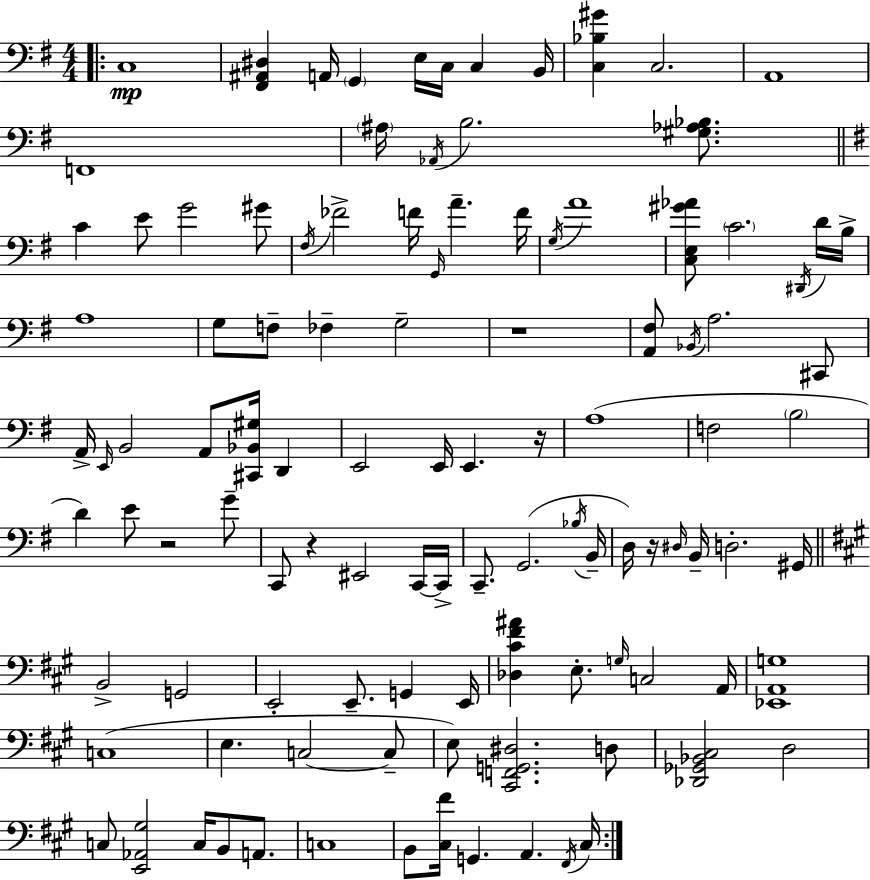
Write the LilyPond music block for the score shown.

{
  \clef bass
  \numericTimeSignature
  \time 4/4
  \key e \minor
  \repeat volta 2 { \bar ".|:" c1\mp | <fis, ais, dis>4 a,16 \parenthesize g,4 e16 c16 c4 b,16 | <c bes gis'>4 c2. | a,1 | \break f,1 | \parenthesize ais16 \acciaccatura { aes,16 } b2. <gis aes bes>8. | \bar "||" \break \key e \minor c'4 e'8 g'2 gis'8 | \acciaccatura { fis16 } fes'2-> f'16 \grace { g,16 } a'4.-- f'16 | \acciaccatura { g16 } a'1 | <c e gis' aes'>8 \parenthesize c'2. \acciaccatura { dis,16 } d'16 b16-> | \break a1 | g8 f8-- fes4-- g2-- | r1 | <a, fis>8 \acciaccatura { bes,16 } a2. cis,8 | \break a,16-> \grace { e,16 } b,2 a,8 <cis, bes, gis>16 d,4 | e,2 e,16 e,4. r16 | a1( | f2 \parenthesize b2 | \break d'4) e'8 r2 g'8-- | c,8 r4 eis,2 c,16~ c,16-> | c,8.-- g,2.( \acciaccatura { bes16 } b,16-- | d16) r16 \grace { dis16 } b,16-- d2.-. gis,16 | \break \bar "||" \break \key a \major b,2-> g,2 | e,2-. e,8.-- g,4 e,16 | <des cis' fis' ais'>4 e8.-. \grace { g16 } c2 a,16 | <ees, a, g>1 | \break c1( | e4. c2~ c8-- | e8) <cis, f, g, dis>2. d8 | <des, ges, bes, cis>2 d2 | \break c8 <e, aes, gis>2 c16 b,8 a,8. | c1 | b,8 <cis fis'>16 g,4. a,4. \acciaccatura { fis,16 } cis16 | }
}